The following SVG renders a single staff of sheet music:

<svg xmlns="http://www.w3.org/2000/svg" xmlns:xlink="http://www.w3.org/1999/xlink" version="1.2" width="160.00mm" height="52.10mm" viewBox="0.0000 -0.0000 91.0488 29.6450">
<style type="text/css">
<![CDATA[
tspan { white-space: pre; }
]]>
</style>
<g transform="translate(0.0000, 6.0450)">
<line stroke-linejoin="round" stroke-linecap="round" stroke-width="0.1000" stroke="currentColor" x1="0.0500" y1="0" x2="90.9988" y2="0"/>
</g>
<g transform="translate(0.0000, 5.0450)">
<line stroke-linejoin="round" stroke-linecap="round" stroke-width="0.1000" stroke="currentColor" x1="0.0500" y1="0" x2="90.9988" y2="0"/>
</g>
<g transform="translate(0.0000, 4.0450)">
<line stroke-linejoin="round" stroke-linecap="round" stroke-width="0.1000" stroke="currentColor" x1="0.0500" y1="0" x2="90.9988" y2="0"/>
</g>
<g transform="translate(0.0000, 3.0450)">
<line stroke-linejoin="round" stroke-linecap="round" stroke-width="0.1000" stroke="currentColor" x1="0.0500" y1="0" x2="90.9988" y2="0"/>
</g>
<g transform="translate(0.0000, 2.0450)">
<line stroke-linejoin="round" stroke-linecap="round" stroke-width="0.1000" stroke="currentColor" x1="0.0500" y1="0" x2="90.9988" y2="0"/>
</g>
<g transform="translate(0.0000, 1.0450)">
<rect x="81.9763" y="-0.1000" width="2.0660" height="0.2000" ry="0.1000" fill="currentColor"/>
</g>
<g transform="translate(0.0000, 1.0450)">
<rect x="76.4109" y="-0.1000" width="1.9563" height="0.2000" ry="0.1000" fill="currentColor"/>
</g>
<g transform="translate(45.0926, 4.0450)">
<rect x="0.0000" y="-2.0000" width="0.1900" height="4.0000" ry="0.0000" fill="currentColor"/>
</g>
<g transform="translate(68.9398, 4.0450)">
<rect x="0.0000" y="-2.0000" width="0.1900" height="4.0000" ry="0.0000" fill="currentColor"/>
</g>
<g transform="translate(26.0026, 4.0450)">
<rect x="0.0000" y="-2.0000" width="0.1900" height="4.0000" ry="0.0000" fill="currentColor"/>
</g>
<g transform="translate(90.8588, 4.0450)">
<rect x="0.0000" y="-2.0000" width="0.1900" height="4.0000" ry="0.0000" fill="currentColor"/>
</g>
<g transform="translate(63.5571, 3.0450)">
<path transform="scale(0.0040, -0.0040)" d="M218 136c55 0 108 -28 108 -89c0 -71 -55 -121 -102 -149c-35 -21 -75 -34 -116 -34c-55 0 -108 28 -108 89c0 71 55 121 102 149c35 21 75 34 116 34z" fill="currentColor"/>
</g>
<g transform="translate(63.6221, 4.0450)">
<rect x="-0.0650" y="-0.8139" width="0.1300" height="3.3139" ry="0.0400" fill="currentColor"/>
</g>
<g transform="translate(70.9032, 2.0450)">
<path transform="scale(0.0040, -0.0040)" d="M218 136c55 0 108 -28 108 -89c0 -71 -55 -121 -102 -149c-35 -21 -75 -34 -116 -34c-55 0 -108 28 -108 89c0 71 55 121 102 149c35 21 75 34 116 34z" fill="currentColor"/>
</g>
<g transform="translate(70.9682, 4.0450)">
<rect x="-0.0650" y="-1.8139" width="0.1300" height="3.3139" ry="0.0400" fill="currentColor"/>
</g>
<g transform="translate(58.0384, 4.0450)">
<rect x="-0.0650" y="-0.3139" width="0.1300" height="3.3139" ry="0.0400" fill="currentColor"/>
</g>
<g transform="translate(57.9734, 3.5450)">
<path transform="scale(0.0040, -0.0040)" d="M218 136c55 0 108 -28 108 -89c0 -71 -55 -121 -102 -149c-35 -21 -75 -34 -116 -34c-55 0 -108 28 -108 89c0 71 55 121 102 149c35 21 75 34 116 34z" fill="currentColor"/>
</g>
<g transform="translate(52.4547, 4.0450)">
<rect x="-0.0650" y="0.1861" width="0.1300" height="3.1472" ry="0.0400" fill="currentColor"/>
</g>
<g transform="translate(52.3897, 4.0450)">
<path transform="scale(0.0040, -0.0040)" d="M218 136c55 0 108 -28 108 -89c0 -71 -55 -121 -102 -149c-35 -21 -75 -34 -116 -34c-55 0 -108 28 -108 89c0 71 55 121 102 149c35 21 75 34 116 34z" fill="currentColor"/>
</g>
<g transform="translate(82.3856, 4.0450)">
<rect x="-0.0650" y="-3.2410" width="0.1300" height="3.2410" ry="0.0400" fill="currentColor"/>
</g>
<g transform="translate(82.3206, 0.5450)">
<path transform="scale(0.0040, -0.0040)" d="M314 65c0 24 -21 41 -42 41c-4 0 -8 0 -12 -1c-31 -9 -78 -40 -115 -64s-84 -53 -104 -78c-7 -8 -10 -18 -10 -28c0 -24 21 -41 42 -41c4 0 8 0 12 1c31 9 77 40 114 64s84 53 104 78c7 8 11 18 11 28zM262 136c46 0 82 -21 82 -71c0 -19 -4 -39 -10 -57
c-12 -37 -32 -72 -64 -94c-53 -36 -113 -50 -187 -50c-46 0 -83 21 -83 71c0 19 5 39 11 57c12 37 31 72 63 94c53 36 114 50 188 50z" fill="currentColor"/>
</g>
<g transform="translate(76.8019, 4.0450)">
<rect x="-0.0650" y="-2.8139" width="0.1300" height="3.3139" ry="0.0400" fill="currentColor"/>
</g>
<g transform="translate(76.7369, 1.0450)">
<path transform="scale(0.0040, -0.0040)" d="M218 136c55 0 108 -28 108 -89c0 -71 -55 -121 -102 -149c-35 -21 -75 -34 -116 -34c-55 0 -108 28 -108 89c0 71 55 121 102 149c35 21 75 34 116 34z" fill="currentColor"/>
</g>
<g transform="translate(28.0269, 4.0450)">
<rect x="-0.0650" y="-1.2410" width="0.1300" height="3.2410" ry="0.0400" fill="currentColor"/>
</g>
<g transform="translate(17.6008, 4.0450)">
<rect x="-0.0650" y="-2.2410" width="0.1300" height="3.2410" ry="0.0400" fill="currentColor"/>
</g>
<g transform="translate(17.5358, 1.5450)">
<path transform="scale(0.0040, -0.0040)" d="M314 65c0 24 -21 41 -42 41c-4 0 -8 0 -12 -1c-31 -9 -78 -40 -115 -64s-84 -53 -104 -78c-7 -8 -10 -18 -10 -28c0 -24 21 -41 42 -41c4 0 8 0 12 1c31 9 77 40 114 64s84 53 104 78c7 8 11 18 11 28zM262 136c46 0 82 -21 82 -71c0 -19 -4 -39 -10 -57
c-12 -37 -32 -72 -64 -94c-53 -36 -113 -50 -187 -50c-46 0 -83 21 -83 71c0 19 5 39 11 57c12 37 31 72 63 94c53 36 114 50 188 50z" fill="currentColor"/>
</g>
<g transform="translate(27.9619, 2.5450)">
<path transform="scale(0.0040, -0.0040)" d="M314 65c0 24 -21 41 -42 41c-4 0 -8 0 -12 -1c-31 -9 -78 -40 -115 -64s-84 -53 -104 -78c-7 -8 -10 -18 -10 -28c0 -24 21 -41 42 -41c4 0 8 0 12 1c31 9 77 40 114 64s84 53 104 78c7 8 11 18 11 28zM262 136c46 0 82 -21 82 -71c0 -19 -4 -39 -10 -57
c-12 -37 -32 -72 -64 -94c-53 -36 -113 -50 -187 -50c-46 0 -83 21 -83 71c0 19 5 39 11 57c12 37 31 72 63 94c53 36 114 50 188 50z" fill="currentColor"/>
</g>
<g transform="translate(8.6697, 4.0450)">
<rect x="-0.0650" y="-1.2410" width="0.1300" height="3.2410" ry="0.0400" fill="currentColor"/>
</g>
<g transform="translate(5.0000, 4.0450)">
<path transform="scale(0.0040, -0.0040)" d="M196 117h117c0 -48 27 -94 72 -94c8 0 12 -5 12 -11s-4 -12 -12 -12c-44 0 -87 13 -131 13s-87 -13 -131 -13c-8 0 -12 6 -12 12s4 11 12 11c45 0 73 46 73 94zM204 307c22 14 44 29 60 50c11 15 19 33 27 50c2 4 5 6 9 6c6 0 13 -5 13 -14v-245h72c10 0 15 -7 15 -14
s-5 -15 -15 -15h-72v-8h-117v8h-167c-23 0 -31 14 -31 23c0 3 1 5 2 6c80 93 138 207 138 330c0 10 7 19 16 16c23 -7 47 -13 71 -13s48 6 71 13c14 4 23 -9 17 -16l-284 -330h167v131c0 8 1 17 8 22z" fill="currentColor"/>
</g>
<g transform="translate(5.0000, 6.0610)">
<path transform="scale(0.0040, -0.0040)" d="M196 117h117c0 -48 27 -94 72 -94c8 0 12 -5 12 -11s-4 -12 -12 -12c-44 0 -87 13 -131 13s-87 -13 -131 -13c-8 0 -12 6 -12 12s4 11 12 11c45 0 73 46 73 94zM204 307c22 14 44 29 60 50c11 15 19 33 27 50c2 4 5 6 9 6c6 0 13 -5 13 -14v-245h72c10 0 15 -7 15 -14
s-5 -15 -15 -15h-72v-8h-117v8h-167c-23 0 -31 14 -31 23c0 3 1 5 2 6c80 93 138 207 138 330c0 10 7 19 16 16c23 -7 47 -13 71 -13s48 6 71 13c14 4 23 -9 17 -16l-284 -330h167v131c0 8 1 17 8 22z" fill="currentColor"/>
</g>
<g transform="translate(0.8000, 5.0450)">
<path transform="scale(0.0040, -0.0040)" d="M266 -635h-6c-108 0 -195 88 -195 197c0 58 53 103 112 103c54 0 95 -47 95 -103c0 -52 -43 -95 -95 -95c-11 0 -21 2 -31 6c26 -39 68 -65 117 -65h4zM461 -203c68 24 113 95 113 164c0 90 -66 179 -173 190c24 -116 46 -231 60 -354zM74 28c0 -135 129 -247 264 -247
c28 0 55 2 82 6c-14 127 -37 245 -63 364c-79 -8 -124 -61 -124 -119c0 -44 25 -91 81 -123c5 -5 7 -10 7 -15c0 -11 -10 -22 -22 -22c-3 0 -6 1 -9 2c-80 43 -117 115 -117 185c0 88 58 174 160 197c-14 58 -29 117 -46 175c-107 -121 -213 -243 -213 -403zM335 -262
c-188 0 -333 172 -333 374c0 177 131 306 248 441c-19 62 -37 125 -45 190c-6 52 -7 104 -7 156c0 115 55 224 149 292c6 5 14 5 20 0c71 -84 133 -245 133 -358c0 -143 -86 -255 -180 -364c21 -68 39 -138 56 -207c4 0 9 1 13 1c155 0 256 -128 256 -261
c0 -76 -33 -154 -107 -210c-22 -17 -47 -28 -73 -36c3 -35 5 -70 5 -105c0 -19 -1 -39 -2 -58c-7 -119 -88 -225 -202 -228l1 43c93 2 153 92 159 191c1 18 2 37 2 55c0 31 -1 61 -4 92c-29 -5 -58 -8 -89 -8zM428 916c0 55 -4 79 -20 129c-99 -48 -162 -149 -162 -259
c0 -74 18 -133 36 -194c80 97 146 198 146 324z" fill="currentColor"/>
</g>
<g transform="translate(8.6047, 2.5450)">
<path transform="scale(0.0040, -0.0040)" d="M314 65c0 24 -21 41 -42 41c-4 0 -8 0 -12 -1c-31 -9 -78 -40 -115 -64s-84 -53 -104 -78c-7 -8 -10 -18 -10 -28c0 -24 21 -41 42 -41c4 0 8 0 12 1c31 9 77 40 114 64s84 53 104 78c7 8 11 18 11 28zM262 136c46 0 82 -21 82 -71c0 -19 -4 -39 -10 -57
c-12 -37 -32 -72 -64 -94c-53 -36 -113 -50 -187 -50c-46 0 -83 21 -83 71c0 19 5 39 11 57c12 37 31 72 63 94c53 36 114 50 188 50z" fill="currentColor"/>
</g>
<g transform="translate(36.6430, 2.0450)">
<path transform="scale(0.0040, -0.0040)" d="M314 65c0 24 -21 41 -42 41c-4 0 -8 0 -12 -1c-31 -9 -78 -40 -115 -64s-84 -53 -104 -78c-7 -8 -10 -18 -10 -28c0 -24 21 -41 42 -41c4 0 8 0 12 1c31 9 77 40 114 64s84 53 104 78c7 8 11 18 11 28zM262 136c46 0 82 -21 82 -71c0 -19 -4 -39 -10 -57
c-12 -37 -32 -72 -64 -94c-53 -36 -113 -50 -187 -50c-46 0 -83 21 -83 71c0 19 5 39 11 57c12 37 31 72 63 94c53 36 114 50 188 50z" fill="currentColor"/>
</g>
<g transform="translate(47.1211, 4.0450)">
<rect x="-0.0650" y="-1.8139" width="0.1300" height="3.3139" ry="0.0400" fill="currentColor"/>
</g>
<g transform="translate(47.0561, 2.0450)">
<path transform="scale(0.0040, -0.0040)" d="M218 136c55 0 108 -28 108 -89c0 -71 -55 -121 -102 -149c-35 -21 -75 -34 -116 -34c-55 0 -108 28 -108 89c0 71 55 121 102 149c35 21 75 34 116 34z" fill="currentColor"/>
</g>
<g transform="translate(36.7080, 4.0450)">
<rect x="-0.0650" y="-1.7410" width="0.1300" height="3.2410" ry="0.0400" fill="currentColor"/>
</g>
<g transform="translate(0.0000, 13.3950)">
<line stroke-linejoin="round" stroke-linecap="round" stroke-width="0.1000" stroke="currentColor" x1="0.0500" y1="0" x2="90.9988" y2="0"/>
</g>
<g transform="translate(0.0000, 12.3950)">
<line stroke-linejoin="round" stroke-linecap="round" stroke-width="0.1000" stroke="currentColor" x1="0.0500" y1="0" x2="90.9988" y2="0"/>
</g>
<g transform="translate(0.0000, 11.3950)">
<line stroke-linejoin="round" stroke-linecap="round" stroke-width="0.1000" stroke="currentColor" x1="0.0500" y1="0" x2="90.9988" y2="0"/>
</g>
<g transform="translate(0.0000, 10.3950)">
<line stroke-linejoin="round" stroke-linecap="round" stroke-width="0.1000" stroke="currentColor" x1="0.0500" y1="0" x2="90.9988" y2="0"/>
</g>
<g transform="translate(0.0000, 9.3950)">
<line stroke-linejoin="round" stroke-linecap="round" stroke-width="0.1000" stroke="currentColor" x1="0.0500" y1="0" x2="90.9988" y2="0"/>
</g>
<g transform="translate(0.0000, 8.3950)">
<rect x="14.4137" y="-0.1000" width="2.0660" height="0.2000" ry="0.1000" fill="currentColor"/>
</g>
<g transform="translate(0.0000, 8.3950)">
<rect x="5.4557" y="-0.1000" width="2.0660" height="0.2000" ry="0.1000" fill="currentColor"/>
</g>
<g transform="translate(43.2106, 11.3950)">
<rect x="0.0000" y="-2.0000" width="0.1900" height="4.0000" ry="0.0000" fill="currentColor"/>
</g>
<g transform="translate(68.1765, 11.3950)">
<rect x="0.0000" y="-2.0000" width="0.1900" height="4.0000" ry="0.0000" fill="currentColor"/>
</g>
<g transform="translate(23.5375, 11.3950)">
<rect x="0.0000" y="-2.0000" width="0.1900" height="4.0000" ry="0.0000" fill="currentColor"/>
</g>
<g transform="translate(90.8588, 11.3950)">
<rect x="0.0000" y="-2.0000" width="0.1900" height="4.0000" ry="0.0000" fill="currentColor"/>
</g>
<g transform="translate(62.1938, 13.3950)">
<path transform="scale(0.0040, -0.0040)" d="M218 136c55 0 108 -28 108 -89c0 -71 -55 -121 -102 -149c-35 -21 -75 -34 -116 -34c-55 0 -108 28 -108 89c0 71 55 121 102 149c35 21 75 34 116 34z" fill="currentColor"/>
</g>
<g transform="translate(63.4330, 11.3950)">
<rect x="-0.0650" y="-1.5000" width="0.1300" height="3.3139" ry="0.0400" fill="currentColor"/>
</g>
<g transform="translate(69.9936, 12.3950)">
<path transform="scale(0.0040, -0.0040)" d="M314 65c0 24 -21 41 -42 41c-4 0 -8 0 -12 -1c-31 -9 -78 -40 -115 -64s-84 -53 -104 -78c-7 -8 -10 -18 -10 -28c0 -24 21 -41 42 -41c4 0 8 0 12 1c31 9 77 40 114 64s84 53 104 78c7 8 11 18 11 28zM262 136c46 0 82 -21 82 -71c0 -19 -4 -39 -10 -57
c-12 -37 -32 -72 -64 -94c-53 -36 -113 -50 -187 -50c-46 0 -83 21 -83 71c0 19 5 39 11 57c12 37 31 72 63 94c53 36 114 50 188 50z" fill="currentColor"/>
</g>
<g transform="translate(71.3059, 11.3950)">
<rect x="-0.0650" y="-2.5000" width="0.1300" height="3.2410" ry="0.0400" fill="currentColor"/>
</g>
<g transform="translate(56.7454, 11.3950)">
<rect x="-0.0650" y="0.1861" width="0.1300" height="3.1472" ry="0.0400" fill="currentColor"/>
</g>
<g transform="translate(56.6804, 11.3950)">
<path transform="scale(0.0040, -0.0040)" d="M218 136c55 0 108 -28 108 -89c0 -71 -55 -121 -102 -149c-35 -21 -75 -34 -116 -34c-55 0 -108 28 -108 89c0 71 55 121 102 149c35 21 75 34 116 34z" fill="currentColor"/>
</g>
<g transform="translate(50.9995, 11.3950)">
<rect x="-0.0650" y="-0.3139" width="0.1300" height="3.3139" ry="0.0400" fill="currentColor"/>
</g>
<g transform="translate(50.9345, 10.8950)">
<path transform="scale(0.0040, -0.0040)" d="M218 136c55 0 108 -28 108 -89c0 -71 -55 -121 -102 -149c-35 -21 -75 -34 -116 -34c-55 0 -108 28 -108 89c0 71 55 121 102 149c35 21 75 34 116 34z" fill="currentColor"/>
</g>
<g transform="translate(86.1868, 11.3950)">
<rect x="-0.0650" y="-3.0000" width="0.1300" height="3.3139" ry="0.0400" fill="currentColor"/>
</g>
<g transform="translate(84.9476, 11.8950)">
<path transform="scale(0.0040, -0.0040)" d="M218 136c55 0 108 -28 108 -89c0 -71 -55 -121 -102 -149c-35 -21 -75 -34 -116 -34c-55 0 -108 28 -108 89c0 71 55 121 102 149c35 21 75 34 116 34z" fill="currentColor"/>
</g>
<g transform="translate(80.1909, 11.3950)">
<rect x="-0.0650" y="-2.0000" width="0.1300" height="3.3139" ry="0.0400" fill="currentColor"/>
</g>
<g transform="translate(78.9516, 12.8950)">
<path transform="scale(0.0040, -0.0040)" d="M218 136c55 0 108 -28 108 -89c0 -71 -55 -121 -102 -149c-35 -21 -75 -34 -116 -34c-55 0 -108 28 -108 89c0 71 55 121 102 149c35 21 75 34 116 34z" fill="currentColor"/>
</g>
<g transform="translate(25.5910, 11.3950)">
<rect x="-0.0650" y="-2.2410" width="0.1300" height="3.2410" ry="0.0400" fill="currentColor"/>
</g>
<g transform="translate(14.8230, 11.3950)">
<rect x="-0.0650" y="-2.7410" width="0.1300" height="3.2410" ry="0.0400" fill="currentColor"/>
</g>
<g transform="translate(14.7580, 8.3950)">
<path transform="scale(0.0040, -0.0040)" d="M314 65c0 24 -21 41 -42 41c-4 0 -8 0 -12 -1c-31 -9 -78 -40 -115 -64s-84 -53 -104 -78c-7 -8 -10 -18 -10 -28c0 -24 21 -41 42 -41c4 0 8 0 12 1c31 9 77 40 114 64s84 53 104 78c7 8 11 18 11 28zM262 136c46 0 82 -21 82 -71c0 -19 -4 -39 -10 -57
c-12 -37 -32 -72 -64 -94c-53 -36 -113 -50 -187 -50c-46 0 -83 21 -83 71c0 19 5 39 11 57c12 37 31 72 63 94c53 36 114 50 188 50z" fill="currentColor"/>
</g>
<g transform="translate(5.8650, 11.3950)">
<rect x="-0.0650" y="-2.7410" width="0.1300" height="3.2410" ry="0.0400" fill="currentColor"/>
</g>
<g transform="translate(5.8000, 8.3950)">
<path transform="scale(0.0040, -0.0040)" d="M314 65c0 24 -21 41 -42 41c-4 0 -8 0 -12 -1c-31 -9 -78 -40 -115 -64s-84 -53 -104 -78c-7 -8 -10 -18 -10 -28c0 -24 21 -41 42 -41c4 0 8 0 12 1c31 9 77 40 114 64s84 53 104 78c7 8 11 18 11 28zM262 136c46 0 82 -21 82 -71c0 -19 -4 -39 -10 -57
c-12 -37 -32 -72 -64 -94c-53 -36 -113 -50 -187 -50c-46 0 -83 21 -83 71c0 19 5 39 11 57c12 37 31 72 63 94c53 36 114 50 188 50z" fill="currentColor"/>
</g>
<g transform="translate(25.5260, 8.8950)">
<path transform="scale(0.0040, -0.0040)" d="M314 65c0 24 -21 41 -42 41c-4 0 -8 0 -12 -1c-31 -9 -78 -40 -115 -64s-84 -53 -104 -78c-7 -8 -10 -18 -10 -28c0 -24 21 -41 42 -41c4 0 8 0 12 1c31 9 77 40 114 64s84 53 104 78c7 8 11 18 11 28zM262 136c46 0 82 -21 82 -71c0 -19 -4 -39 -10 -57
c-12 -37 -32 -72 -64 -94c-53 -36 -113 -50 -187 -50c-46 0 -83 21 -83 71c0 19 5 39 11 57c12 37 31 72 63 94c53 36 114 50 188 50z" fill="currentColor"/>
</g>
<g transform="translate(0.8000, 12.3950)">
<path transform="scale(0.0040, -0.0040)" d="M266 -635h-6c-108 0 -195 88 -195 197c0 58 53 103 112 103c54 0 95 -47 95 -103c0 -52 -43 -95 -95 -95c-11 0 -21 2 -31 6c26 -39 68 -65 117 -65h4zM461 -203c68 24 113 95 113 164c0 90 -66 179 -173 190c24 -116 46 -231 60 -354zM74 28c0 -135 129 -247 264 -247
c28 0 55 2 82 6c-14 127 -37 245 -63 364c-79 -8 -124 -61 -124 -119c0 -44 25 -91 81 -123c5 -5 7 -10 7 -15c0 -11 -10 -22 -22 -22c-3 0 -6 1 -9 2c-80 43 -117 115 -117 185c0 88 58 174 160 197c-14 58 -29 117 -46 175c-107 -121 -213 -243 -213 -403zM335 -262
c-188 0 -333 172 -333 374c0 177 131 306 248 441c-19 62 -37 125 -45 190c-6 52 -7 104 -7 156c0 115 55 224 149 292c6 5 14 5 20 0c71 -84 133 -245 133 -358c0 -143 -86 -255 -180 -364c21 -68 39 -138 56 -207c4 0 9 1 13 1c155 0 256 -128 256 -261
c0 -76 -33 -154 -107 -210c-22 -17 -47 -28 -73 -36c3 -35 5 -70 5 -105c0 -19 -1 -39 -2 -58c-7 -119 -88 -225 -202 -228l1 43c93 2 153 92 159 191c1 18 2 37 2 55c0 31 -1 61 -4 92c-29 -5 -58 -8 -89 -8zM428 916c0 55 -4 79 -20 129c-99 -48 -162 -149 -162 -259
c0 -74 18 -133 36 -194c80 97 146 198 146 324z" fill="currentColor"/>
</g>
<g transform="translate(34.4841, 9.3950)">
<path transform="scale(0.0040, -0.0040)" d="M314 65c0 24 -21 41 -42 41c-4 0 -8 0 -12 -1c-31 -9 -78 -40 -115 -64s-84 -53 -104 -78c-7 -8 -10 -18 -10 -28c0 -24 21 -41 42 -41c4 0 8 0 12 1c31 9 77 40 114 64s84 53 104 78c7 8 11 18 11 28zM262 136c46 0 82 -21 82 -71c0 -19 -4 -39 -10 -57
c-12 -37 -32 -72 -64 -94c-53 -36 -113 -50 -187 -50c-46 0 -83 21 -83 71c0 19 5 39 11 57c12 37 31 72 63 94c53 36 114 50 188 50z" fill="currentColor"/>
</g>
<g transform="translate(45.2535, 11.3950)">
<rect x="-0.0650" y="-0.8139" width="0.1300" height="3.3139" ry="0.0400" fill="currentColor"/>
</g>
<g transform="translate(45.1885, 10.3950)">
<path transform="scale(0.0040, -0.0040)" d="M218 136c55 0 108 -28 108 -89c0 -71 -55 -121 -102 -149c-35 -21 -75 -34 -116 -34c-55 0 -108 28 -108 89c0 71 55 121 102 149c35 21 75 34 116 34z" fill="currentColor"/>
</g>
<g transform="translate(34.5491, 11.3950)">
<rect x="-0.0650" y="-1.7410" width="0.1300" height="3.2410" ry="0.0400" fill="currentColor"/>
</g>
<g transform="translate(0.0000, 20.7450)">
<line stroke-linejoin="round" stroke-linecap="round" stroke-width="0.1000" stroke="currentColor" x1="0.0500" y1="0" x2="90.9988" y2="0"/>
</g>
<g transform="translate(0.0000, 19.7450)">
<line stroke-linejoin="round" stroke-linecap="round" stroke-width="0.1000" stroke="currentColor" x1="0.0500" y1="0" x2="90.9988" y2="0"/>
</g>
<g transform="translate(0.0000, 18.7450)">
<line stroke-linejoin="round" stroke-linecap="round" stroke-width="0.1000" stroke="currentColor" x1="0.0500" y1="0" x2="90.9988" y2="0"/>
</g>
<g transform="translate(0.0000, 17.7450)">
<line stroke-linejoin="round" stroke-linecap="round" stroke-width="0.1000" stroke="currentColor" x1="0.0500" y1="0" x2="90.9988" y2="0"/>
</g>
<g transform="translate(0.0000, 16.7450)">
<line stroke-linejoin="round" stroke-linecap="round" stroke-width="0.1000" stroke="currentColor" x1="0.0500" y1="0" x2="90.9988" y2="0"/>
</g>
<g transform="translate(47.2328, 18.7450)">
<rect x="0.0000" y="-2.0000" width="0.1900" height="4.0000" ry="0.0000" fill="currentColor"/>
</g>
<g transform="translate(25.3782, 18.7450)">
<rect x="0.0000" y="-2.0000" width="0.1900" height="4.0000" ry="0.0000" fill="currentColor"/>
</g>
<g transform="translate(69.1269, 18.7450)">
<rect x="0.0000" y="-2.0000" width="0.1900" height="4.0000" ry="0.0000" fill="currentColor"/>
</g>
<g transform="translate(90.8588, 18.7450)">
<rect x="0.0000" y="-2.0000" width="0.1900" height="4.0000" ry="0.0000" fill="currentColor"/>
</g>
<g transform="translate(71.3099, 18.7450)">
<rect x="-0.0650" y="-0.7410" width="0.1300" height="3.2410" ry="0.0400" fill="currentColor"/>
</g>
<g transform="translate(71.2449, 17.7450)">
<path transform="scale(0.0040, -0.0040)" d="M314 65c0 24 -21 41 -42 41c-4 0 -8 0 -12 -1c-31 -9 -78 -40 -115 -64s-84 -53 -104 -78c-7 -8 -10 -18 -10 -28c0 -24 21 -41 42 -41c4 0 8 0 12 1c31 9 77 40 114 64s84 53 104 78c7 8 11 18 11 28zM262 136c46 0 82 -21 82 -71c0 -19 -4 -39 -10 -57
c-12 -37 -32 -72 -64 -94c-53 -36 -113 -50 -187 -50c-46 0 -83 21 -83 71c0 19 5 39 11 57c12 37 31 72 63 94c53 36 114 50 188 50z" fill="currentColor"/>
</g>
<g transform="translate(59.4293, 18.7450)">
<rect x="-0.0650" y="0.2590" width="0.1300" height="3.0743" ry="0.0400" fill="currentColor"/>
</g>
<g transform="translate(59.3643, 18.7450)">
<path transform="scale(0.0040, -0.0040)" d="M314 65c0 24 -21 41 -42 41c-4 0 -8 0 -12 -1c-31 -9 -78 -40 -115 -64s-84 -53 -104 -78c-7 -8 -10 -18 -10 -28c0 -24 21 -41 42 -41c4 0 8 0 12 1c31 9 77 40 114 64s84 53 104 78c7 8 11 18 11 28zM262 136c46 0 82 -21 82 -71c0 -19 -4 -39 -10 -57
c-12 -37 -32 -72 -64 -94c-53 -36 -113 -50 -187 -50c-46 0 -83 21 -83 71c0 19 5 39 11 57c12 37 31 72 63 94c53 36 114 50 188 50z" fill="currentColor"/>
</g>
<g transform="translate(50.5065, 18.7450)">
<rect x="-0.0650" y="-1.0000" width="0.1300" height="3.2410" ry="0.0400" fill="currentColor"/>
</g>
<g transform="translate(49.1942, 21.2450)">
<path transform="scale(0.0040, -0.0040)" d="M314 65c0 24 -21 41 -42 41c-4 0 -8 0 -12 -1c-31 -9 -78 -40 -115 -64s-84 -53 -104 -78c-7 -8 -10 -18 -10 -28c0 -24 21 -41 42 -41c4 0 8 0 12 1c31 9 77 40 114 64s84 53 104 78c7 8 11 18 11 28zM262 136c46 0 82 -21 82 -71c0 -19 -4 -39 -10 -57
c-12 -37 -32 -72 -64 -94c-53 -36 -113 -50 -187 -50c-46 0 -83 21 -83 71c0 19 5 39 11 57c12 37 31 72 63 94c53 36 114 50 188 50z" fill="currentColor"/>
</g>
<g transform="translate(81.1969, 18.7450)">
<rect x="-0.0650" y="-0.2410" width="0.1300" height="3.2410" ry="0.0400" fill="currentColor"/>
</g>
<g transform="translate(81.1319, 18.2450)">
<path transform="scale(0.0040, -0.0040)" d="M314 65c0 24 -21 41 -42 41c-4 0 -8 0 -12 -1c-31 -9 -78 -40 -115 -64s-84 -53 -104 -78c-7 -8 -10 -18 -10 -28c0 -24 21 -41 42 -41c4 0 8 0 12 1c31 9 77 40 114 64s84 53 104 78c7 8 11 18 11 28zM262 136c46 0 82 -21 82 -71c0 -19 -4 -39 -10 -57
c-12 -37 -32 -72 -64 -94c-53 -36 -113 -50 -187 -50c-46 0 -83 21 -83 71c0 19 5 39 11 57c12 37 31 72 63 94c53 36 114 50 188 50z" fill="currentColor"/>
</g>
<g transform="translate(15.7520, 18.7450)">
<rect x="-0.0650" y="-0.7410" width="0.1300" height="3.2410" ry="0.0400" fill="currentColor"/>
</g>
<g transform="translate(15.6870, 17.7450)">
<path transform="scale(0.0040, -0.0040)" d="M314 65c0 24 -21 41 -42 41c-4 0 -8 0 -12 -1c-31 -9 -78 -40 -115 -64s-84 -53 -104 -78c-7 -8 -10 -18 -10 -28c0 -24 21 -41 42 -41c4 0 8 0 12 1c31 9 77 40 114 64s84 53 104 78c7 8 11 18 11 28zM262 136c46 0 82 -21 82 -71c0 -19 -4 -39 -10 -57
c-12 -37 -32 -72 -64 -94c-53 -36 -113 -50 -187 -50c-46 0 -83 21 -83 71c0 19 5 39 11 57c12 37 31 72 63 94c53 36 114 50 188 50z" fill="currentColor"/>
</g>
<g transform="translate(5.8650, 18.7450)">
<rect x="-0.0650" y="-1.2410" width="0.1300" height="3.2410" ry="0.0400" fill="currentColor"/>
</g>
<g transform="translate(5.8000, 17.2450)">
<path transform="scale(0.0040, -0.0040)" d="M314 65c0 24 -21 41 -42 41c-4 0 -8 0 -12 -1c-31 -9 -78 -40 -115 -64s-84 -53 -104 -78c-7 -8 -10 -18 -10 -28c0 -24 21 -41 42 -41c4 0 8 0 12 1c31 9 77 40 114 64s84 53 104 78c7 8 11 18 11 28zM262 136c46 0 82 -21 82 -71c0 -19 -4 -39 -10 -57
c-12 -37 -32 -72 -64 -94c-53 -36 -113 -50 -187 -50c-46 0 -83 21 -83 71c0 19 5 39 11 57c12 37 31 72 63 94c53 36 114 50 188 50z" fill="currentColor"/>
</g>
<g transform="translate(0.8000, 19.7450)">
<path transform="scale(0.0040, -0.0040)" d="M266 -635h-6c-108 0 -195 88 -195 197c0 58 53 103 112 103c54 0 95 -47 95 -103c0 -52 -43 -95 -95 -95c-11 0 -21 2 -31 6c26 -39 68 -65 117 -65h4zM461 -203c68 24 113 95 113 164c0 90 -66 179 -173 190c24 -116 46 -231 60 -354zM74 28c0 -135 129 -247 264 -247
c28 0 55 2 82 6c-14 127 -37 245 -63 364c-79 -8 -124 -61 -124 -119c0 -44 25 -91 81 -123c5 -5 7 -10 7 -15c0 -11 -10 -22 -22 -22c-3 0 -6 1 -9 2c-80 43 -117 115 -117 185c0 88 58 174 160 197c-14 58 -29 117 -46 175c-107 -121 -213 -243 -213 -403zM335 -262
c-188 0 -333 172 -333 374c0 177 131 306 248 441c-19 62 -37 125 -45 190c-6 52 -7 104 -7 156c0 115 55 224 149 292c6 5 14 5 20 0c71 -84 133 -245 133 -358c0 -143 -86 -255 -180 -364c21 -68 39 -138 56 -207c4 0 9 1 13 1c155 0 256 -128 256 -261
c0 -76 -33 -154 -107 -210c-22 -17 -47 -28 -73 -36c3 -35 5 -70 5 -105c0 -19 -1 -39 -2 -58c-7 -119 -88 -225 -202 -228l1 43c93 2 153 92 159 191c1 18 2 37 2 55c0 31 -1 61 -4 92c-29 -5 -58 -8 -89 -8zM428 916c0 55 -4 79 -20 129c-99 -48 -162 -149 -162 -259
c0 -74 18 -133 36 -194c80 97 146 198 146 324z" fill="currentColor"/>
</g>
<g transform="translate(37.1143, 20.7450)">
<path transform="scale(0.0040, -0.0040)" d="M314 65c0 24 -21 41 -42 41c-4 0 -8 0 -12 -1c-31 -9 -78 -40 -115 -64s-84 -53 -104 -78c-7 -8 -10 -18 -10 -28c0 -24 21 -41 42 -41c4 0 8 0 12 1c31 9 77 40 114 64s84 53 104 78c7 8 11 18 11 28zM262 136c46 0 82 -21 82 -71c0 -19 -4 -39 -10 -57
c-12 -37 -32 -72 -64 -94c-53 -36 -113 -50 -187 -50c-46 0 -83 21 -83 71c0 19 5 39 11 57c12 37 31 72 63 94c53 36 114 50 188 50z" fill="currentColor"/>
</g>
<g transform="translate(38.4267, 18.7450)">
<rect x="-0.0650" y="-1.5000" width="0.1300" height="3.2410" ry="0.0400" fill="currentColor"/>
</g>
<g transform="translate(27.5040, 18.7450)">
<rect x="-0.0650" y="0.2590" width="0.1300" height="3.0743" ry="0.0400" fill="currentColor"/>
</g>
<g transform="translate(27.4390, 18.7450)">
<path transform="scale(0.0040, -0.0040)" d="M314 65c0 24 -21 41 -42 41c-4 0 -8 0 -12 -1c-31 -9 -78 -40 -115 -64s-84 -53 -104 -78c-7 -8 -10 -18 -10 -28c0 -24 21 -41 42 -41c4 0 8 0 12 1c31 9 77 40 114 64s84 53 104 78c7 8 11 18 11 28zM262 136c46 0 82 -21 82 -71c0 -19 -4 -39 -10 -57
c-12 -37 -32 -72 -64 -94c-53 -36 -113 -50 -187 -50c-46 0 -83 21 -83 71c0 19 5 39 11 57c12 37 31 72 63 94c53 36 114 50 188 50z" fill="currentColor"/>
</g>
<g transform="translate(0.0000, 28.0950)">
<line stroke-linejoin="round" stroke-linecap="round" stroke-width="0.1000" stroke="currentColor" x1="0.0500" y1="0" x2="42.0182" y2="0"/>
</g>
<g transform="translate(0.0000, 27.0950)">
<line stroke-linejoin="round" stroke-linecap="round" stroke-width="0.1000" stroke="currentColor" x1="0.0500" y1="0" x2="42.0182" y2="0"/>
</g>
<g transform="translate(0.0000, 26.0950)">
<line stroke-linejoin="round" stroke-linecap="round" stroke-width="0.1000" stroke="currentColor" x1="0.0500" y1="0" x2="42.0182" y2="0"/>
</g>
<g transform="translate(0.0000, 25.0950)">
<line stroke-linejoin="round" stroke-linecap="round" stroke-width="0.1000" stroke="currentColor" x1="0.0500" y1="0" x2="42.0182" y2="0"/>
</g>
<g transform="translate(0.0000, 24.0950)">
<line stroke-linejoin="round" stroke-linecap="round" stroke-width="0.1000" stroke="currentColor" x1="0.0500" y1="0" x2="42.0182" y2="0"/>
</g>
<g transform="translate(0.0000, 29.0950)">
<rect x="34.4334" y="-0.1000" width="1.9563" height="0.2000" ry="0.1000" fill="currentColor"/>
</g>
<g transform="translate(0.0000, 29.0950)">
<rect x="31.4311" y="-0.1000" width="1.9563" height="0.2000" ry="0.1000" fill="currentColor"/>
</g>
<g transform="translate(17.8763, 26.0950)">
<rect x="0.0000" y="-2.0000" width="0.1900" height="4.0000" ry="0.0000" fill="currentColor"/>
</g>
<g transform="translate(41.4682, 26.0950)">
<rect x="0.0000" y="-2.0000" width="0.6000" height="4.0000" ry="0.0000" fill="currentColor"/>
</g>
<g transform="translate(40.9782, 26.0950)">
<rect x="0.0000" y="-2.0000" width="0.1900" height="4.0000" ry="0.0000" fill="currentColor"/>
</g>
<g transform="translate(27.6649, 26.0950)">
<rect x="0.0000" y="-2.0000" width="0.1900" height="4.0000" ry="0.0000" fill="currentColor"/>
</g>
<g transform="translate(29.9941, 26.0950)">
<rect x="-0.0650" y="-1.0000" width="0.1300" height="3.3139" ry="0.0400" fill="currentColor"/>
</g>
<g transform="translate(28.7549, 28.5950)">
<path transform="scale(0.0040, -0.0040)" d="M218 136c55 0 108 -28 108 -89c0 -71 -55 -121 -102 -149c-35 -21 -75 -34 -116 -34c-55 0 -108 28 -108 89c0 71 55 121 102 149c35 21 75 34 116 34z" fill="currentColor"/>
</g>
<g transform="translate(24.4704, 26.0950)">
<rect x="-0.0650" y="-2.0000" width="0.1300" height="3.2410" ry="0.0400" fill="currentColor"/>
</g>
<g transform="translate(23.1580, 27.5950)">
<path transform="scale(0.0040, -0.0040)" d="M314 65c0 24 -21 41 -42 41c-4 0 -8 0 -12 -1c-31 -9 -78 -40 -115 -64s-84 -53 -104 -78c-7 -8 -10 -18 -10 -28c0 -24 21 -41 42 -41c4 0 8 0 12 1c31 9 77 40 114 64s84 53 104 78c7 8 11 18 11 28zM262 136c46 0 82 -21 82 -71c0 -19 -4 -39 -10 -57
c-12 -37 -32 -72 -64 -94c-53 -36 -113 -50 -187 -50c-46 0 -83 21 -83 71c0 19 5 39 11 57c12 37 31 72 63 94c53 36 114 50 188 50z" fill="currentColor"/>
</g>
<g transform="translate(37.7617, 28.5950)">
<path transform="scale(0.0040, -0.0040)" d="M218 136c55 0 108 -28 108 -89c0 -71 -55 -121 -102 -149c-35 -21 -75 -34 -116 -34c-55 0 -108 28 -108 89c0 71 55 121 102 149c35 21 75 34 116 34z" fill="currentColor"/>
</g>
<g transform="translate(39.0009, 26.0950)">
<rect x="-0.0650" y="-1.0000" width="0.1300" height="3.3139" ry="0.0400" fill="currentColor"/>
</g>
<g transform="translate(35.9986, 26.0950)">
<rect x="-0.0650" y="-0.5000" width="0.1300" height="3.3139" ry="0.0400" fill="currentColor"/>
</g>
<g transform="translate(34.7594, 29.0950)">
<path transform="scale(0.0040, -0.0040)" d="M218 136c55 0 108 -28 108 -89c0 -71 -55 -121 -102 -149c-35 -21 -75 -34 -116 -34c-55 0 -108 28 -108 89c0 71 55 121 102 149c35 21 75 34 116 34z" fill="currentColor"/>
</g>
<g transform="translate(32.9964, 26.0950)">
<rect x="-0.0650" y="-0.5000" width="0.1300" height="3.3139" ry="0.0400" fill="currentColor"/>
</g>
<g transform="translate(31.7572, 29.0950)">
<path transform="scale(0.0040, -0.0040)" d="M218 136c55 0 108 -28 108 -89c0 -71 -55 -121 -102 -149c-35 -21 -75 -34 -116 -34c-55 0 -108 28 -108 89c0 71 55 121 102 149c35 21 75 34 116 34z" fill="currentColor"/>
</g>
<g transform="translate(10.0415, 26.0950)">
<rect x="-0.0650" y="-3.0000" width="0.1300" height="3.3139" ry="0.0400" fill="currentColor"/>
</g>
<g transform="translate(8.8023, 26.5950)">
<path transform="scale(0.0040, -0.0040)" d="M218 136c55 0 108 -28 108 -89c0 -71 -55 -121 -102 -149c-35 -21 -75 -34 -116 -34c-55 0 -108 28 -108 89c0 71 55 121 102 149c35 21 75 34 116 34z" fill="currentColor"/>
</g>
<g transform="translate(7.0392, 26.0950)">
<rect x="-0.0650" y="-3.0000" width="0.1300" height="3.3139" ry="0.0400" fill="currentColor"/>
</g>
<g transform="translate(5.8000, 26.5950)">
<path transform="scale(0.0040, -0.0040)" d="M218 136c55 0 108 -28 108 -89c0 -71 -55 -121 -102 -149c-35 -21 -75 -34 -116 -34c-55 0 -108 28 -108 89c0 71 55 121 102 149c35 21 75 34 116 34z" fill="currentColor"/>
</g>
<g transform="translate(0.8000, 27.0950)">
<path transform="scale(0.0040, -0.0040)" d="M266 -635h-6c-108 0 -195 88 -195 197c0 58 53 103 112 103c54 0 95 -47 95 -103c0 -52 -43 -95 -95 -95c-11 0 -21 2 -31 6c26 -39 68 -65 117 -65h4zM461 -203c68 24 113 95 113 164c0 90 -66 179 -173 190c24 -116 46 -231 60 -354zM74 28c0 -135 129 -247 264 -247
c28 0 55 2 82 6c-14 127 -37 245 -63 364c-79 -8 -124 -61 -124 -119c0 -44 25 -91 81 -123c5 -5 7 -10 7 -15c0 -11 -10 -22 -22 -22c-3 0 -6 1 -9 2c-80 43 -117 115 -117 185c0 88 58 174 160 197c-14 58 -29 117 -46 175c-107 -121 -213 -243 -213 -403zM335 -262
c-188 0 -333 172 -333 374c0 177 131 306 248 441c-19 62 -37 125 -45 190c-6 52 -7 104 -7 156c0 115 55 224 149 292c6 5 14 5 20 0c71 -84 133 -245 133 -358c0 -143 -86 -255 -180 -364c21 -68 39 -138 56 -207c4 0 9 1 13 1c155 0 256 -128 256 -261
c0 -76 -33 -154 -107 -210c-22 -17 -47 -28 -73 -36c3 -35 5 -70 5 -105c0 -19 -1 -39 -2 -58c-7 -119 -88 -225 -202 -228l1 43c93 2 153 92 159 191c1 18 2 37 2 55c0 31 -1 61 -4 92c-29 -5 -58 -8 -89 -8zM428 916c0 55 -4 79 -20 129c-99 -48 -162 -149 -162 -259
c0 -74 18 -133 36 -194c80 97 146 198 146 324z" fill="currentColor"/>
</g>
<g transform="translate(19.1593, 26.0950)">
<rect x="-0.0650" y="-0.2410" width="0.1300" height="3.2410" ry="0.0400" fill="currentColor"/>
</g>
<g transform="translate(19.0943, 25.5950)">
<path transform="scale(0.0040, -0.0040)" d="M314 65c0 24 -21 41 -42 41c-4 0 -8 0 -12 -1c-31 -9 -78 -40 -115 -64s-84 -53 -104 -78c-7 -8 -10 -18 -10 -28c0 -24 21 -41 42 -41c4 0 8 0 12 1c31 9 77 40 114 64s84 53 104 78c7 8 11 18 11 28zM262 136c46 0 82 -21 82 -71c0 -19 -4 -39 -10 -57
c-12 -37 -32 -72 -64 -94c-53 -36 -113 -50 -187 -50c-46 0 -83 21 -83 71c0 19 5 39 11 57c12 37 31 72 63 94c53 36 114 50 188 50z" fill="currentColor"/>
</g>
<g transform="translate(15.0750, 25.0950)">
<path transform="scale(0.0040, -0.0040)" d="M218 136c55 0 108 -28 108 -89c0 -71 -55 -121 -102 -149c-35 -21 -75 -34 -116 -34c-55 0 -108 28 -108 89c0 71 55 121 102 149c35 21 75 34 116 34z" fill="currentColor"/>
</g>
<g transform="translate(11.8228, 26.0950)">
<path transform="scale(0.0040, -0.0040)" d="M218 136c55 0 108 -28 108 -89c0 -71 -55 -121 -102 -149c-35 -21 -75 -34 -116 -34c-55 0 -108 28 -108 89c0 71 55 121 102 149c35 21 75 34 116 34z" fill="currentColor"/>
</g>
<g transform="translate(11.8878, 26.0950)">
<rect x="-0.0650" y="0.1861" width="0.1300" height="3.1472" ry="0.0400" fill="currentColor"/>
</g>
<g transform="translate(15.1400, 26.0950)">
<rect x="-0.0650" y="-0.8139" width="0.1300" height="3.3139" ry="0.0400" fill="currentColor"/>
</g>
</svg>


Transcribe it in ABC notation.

X:1
T:
M:4/4
L:1/8
K:C
e4 g4 | e4 f4 | f2 B2 c2 d2 | f2 a2 b4 |
a4 a4 | g4 f4 | d2 c2 B2 E2 | G4 F2 A2 |
e4 d4 | B4 E4 | D4 B4 | d4 c4 |
A2 A2 B2 d2 | c4 F4 | D2 C2 C2 D2 |]